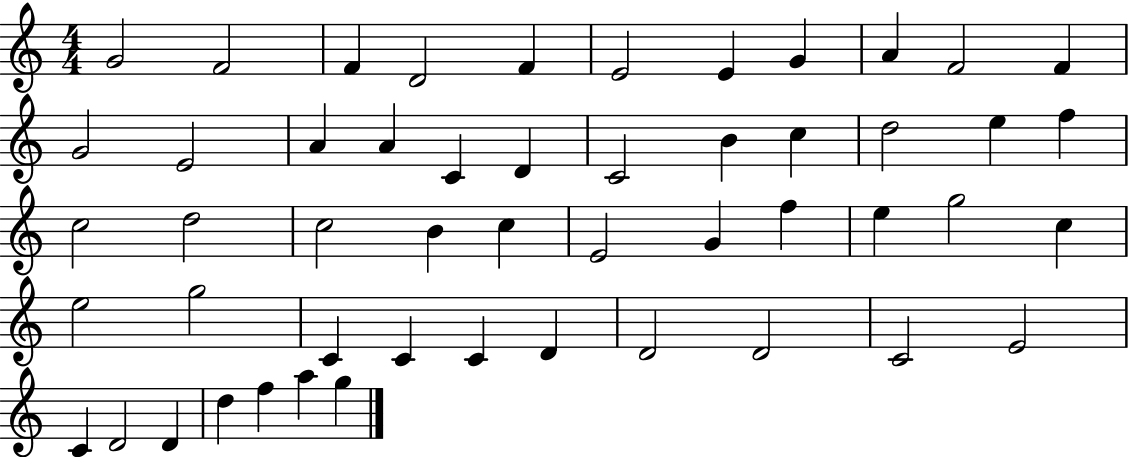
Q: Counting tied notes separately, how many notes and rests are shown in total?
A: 51